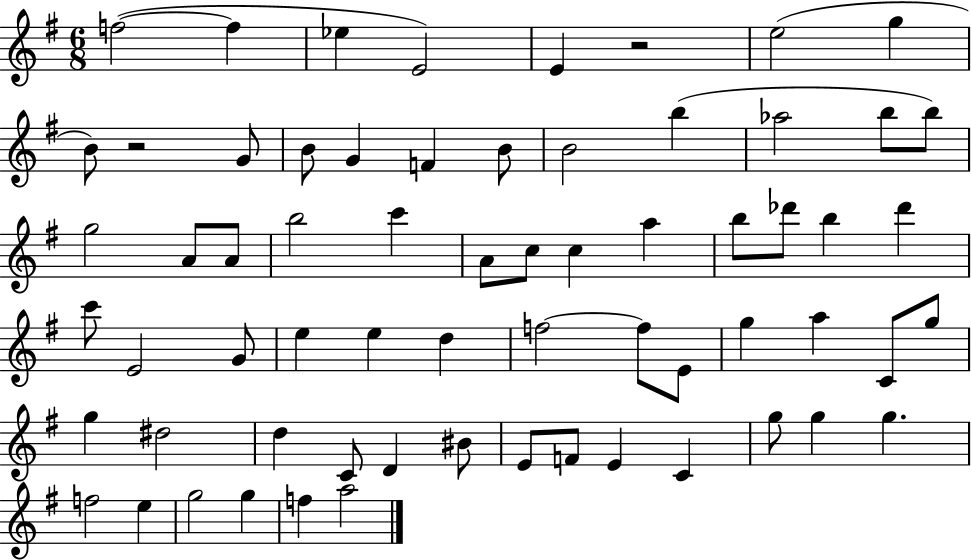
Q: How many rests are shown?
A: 2